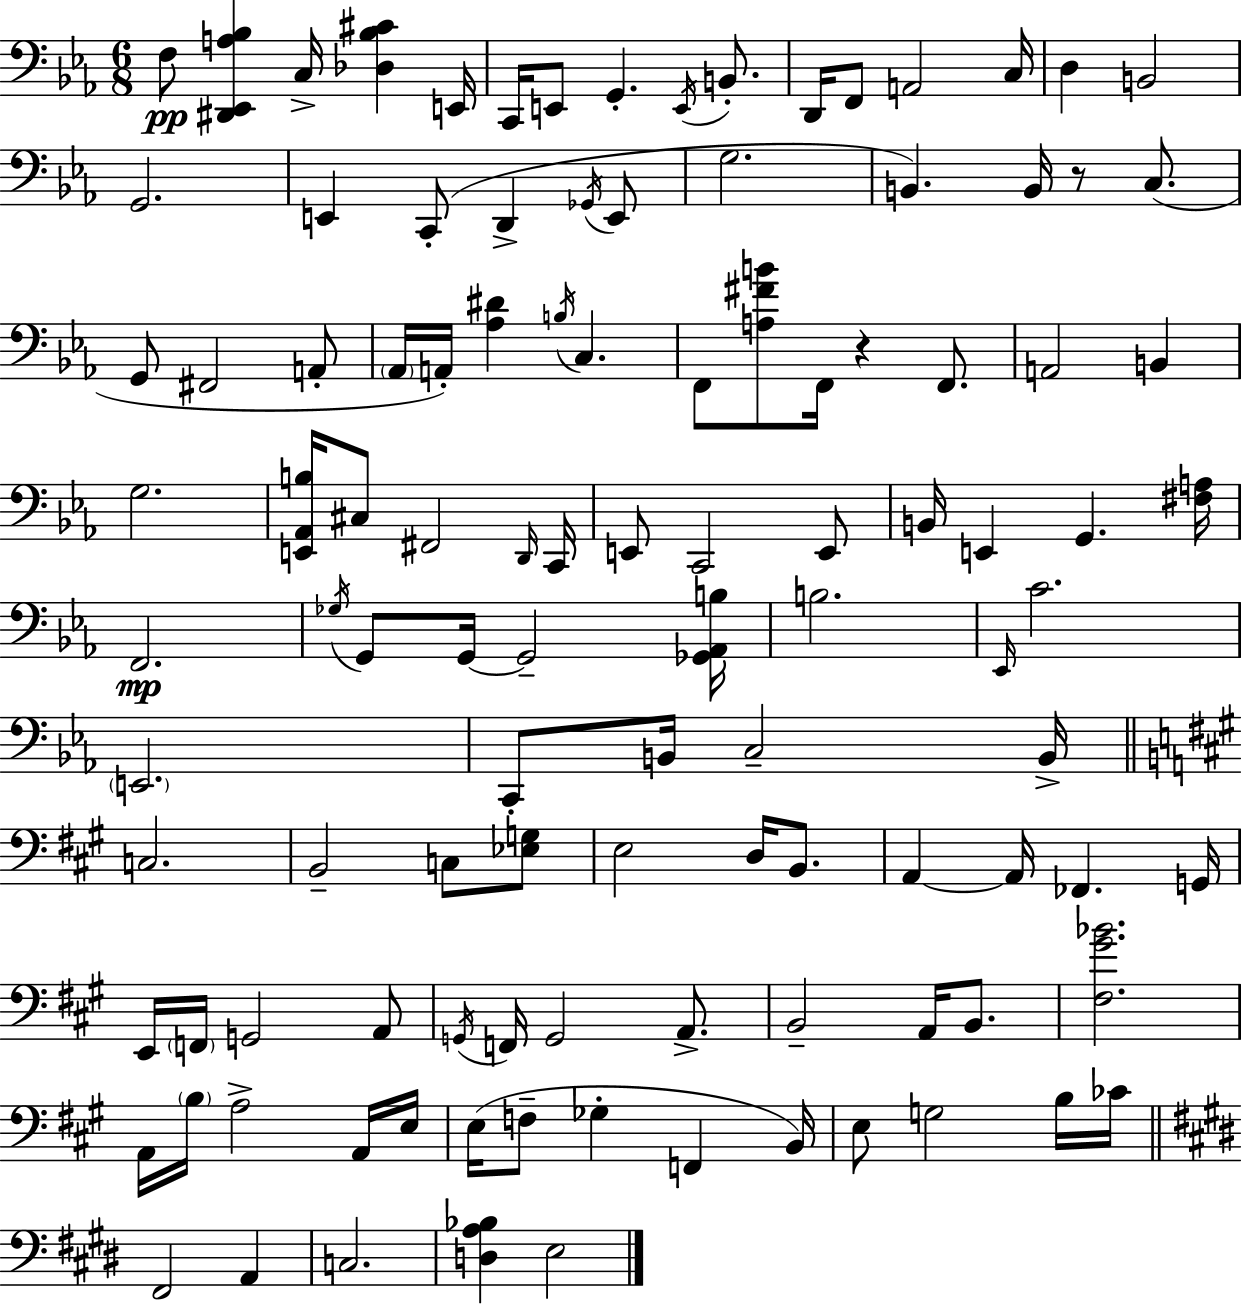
X:1
T:
M:6/8
L:1/8
K:Cm clef=bass
!pp!F, [^D,,E,,=A,B,]2 !accent!C,/2 [_D,B,^C]2 =E,,/2 | C,,/2 =E,, .G,,3 {/=E,,/2} .=B,,3/2 | D,,/2 F,, =A,,4 C,/2 | D,2 =B,,4 |
G,,6 | =E,,2 (.C,, !accent!D,,2 {/_G,,/2} =E,, | G,6 | =B,,3) =B,,/2 z (C,3/2 |
G,, ^F,,4 .=A,, | A,,/2 .=A,,/2) [_A,^D]2 {/=B,/2} C,3 | F,, [=A,^F=B] =F,,/2 z2 =F,,3/2 | =A,,4 =B,,2 |
G,6 | [=E,,A,,=B,]/2 ^C, ^F,,4 {D,,/2} =C,,/2 | =E,, C,,4 =E,, | =B,,/2 =E,,2 G,,3 [^F,=A,]/2 |
!mp!F,,6 | {/_G,/2} =G,, =G,,/2- !tenuto!=G,,4 [_G,,A,,=B,]/2 | =B,6 | {E,,/2} C6 |
=E,,6 | .C,, =B,,/2 !tenuto!C,4 !accent!=B,,/2 ||
K:A clef=bass
=C,6 | !tenuto!B,,4 =C, [_E,=G,] | E,4 D,/2 B,,3/2 | A,,2- A,,/2 _F,,3 =G,,/2 |
E,,/2 =F,,/2 =G,,4 A,, | {/=G,,/2} =F,,/2 =G,,4 !accent!A,,3/2 | !tenuto!B,,4 A,,/2 B,,3/2 | [F,G_B]6 |
A,,/2 B,/2 !accent!A,4 A,,/2 E,/2 | (E,/2 !tenuto!=F, ._G,2 =F,,2 B,,/2) | E, =G,4 B,/2 _C/2 ||
K:E clef=bass
F,,4 A,,2 | =C,6 | [=D,A,_B,]2 E,4 |]